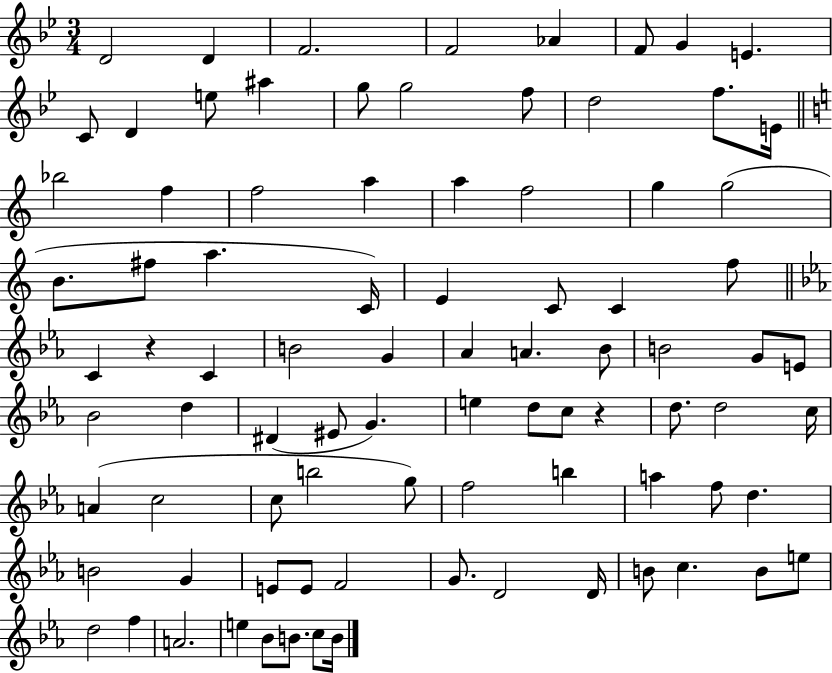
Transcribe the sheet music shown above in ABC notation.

X:1
T:
M:3/4
L:1/8
K:Bb
D4 D2 | F6 | F4 _A2 | F G2 =E3 |
C D2 =e ^a2 | g g4 f | d4 f3/2 =E/2 ||
K:Am
_b4 f2 | f4 a2 | a2 f4 | g2 (g4 |
B3/2 ^f a3 C/2) | E2 C C2 f ||
K:Eb
C2 z2 C2 | =B4 G2 | A2 =A3 B | =B4 G =E |
B4 d2 | (^D2 ^E G3) | =e2 d c z2 | d3/2 d4 c/2 |
(=A2 c4 | c =b4 g) | f4 =b2 | =a2 f d3 |
=B4 G2 | =E =E F4 | G3/2 D4 D/2 | =B c3 =B =e |
d4 f2 | =A6 | =e2 B =B3/2 c =B/2 |]